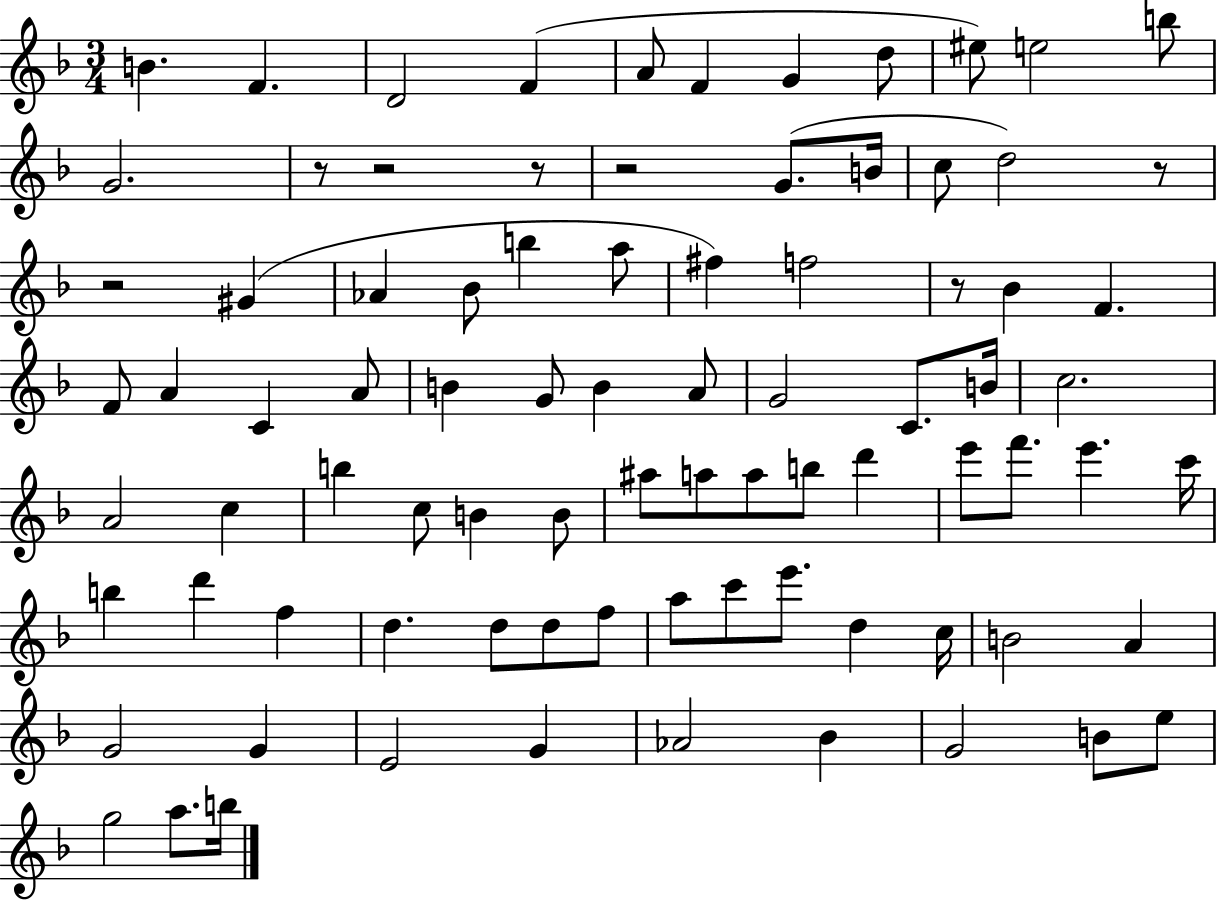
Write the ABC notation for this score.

X:1
T:
M:3/4
L:1/8
K:F
=B3 F3 | D4 (F2 | A F2 G2 d | ^e) =e4 =b |
G6 | z z4 z | z4 (G3/2 =B/2 | c d4) z |
z4 (^G2 | _A2 B =b2 =a | ^f2) =f4 | z B2 F3 |
F A2 C2 A | =B2 G =B2 A | G4 C3/2 =B/2 | c6 |
A4 c2 | =b2 c =B2 =B | ^a =a =a =b d'2 | e' f'3/2 e'3 c'/2 |
=b2 d'2 f2 | d3 d d f | a c' e'3/2 d2 c/2 | =B4 A2 |
G4 G2 | E4 G2 | _A4 B2 | G4 =B e |
g4 a3/2 =b/2 |]